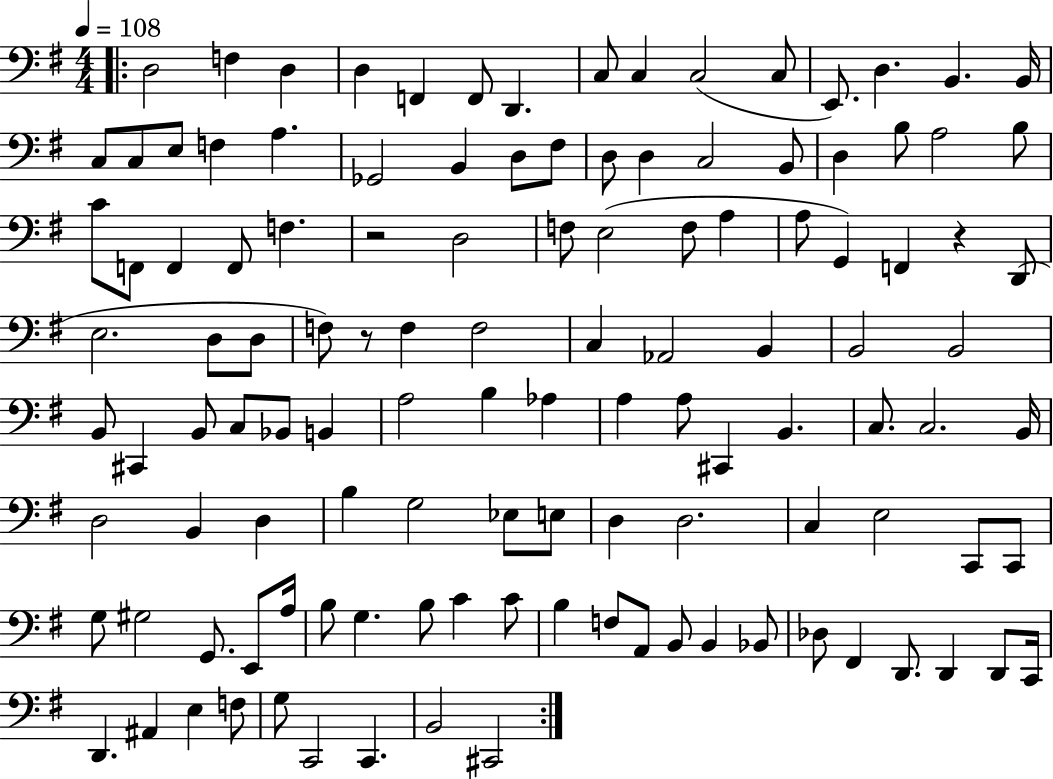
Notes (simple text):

D3/h F3/q D3/q D3/q F2/q F2/e D2/q. C3/e C3/q C3/h C3/e E2/e. D3/q. B2/q. B2/s C3/e C3/e E3/e F3/q A3/q. Gb2/h B2/q D3/e F#3/e D3/e D3/q C3/h B2/e D3/q B3/e A3/h B3/e C4/e F2/e F2/q F2/e F3/q. R/h D3/h F3/e E3/h F3/e A3/q A3/e G2/q F2/q R/q D2/e E3/h. D3/e D3/e F3/e R/e F3/q F3/h C3/q Ab2/h B2/q B2/h B2/h B2/e C#2/q B2/e C3/e Bb2/e B2/q A3/h B3/q Ab3/q A3/q A3/e C#2/q B2/q. C3/e. C3/h. B2/s D3/h B2/q D3/q B3/q G3/h Eb3/e E3/e D3/q D3/h. C3/q E3/h C2/e C2/e G3/e G#3/h G2/e. E2/e A3/s B3/e G3/q. B3/e C4/q C4/e B3/q F3/e A2/e B2/e B2/q Bb2/e Db3/e F#2/q D2/e. D2/q D2/e C2/s D2/q. A#2/q E3/q F3/e G3/e C2/h C2/q. B2/h C#2/h